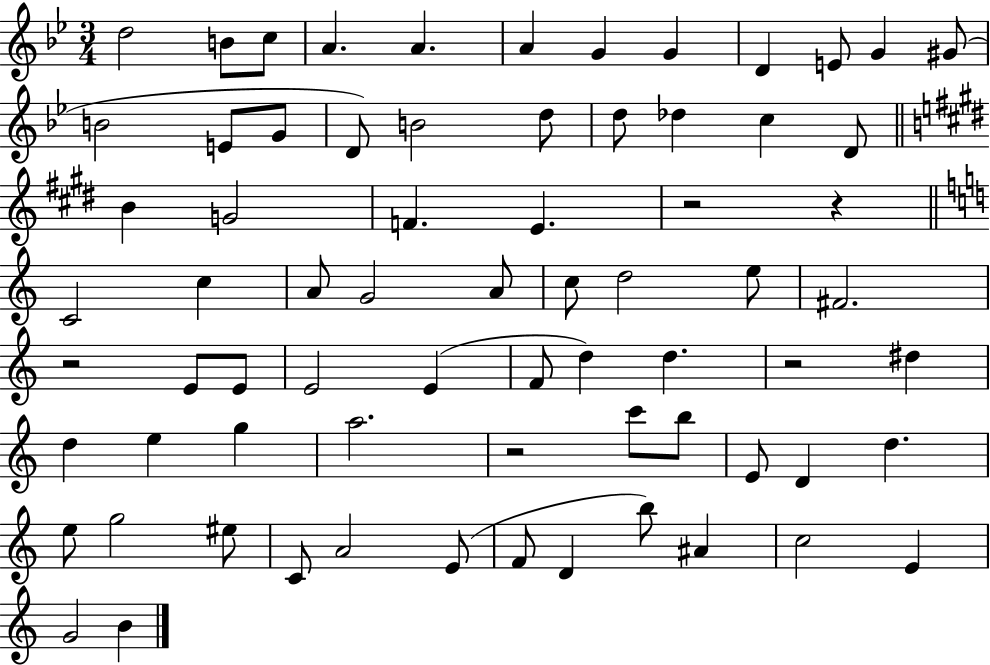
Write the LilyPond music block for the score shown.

{
  \clef treble
  \numericTimeSignature
  \time 3/4
  \key bes \major
  d''2 b'8 c''8 | a'4. a'4. | a'4 g'4 g'4 | d'4 e'8 g'4 gis'8( | \break b'2 e'8 g'8 | d'8) b'2 d''8 | d''8 des''4 c''4 d'8 | \bar "||" \break \key e \major b'4 g'2 | f'4. e'4. | r2 r4 | \bar "||" \break \key a \minor c'2 c''4 | a'8 g'2 a'8 | c''8 d''2 e''8 | fis'2. | \break r2 e'8 e'8 | e'2 e'4( | f'8 d''4) d''4. | r2 dis''4 | \break d''4 e''4 g''4 | a''2. | r2 c'''8 b''8 | e'8 d'4 d''4. | \break e''8 g''2 eis''8 | c'8 a'2 e'8( | f'8 d'4 b''8) ais'4 | c''2 e'4 | \break g'2 b'4 | \bar "|."
}